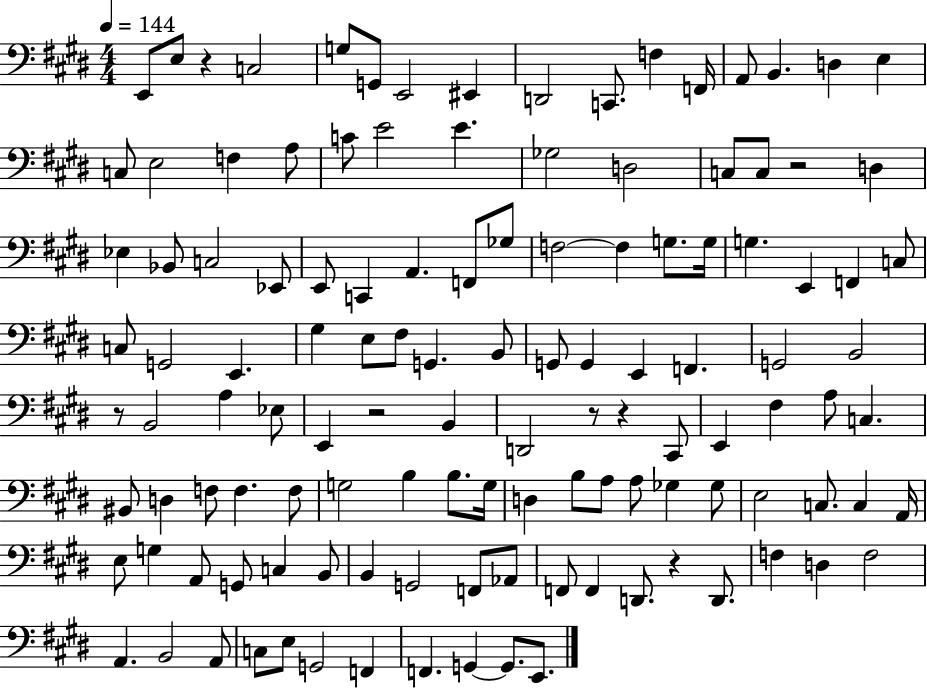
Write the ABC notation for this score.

X:1
T:
M:4/4
L:1/8
Q:1/4=144
K:E clef=bass
E,, E, z2 =C,4 | =G, =G,, E,,4 ^E,,2 | =D,,4 =C,,3/2 =F,2 =F,,/2 | A,, B,,3 =D,2 E,2 |
=C, E,4 =F,2 A, | =C E4 E3 | _G,4 =D,4 | =C, =C, z4 =D,2 |
_E,2 _B,, =C,4 _E,, | E,, =C,,2 A,,3 =F,, _G, | =F,4- =F,2 =G,3/2 =G,/2 | =G,3 E,,2 =F,,2 =C, |
=C, =G,,4 E,,3 | G,2 E, F, =G,,3 B,, | =G,, =G,,2 E,,2 =F,,3 | =G,,4 B,,4 |
z B,,4 A,2 _E, | E,,2 z4 B,,2 | =D,,4 z z2 C,, | E,,2 F,2 A, =C,3 |
^B,, =D,2 =F, =F,3 =F, | =G,4 B,2 B,3/2 =G,/2 | =D,2 B, A, A, _G,2 _G, | E,4 =C,3/2 =C,2 A,,/2 |
E, =G,2 A,, =G,, =C,2 B,, | B,,2 =G,,4 =F,, _A,, | =F,, =F,,2 =D,,3/2 z2 =D,,3/2 | =F,2 =D,2 =F,4 |
A,,3 B,,4 A,, | =C, E, =G,,4 =F,,2 | =F,,3 =G,,2- =G,,3/2 E,,3/2 |]